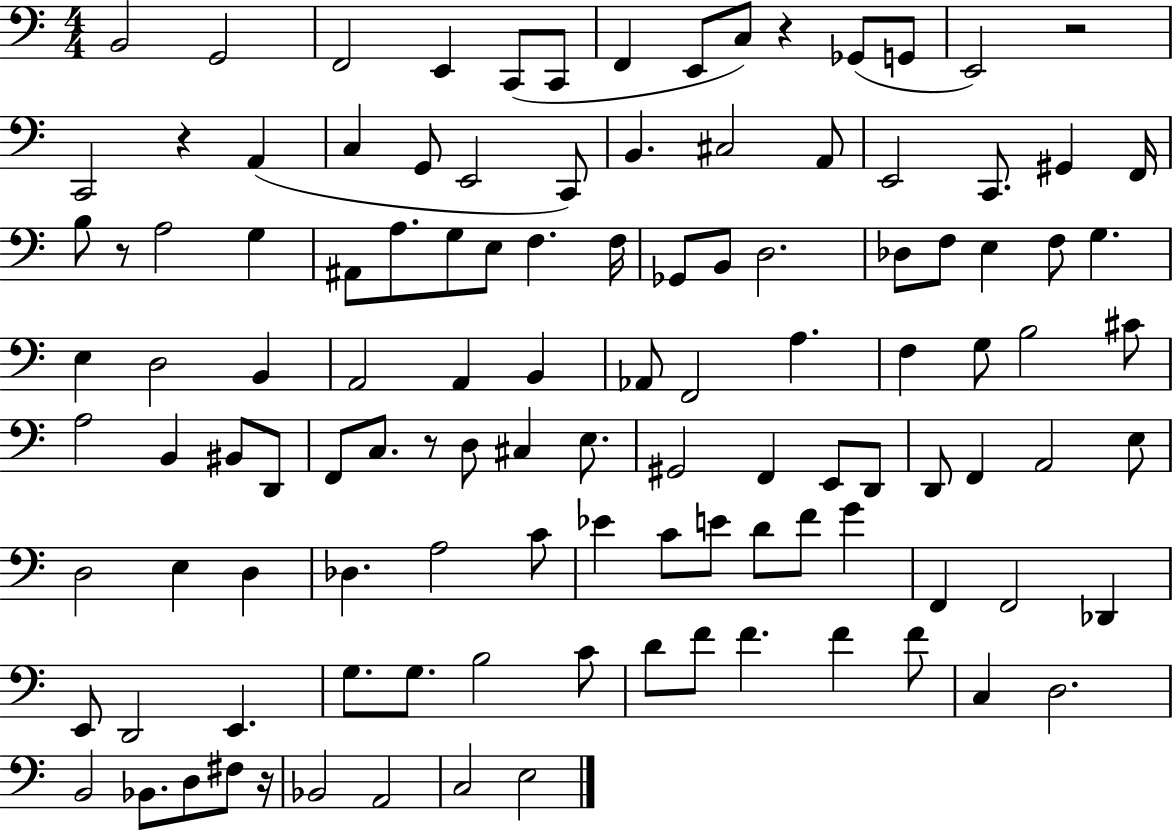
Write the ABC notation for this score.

X:1
T:
M:4/4
L:1/8
K:C clef=bass
B,,4 G,,4 | F,,4 E,,2 (C,, C,, | F,,2 E,, C,) z2 (_G,, =G,, | E,,4) z4 |
C,,4 z2 (A,,2 | C,2 G,, E,,4 C,,) | B,,3 ^C,4 A,, | E,,4 C,,3/2 ^G,,2 F,,/2 |
B, z A,4 G,2 | ^A,, =A,3/2 G, E, F,3 F,/2 | _G,, B,, D,6 | _D, F, E,2 F, G,3 |
E,2 D,4 B,,2 | A,,4 A,,2 B,,2 | _A,, F,,4 =A,3 | F,2 G, B,4 ^C |
A,4 B,,2 ^B,, D,, | F,, C,3/2 z D, ^C,2 E,3/2 | ^G,,4 F,,2 E,, D,, | D,, F,,2 A,,4 E, |
D,4 E,2 D,2 | _D,3 A,4 C | _E2 C =E D F G2 | F,,2 F,,4 _D,,2 |
E,, D,,4 E,,3 | G,3/2 G,3/2 B,4 C | D F F3 F2 F | C,2 D,6 |
B,,4 _B,,3/2 D, ^F, z/2 | _B,,4 A,,4 | C,4 E,4 |]